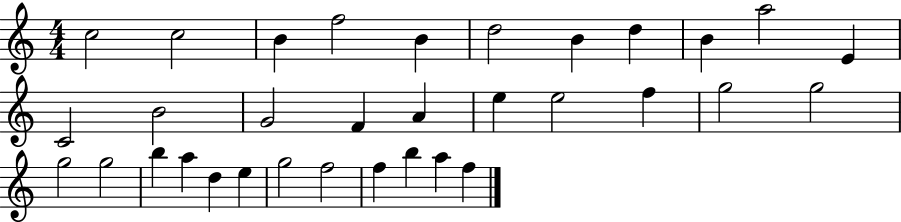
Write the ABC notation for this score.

X:1
T:
M:4/4
L:1/8
K:C
c4 c4 | B2 f4 B2 | d4 B2 d2 | B2 a4 E2 |
C4 B4 | G4 F2 A2 | e2 e4 f2 | g4 g4 |
g4 g4 | b2 a2 d2 e2 | g4 f4 | f2 b2 a2 f2 |]